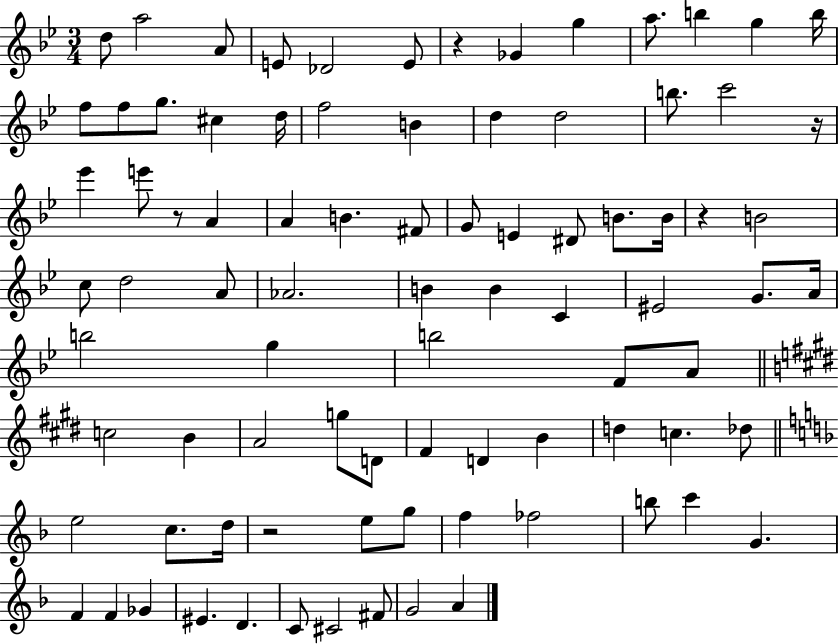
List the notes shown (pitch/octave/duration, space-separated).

D5/e A5/h A4/e E4/e Db4/h E4/e R/q Gb4/q G5/q A5/e. B5/q G5/q B5/s F5/e F5/e G5/e. C#5/q D5/s F5/h B4/q D5/q D5/h B5/e. C6/h R/s Eb6/q E6/e R/e A4/q A4/q B4/q. F#4/e G4/e E4/q D#4/e B4/e. B4/s R/q B4/h C5/e D5/h A4/e Ab4/h. B4/q B4/q C4/q E#4/h G4/e. A4/s B5/h G5/q B5/h F4/e A4/e C5/h B4/q A4/h G5/e D4/e F#4/q D4/q B4/q D5/q C5/q. Db5/e E5/h C5/e. D5/s R/h E5/e G5/e F5/q Fb5/h B5/e C6/q G4/q. F4/q F4/q Gb4/q E#4/q. D4/q. C4/e C#4/h F#4/e G4/h A4/q